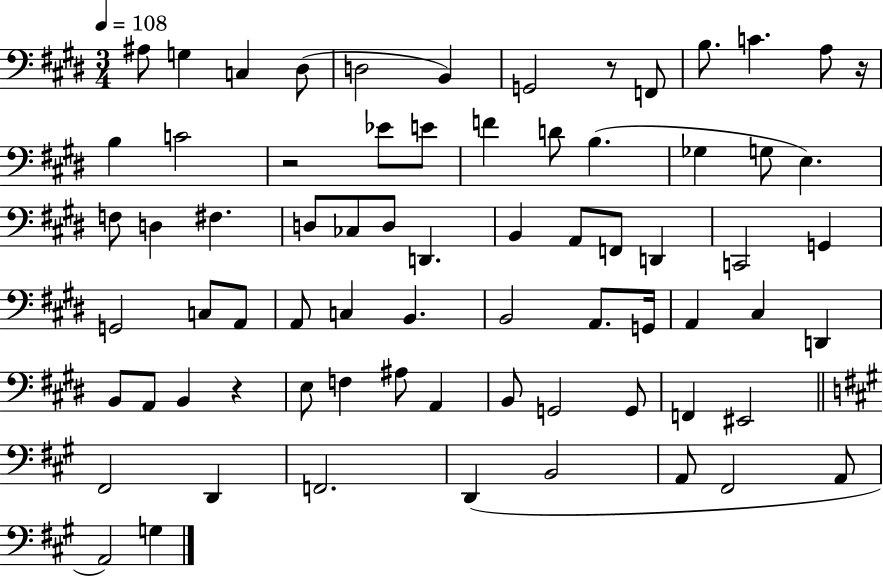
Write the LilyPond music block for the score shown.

{
  \clef bass
  \numericTimeSignature
  \time 3/4
  \key e \major
  \tempo 4 = 108
  ais8 g4 c4 dis8( | d2 b,4) | g,2 r8 f,8 | b8. c'4. a8 r16 | \break b4 c'2 | r2 ees'8 e'8 | f'4 d'8 b4.( | ges4 g8 e4.) | \break f8 d4 fis4. | d8 ces8 d8 d,4. | b,4 a,8 f,8 d,4 | c,2 g,4 | \break g,2 c8 a,8 | a,8 c4 b,4. | b,2 a,8. g,16 | a,4 cis4 d,4 | \break b,8 a,8 b,4 r4 | e8 f4 ais8 a,4 | b,8 g,2 g,8 | f,4 eis,2 | \break \bar "||" \break \key a \major fis,2 d,4 | f,2. | d,4( b,2 | a,8 fis,2 a,8 | \break a,2) g4 | \bar "|."
}